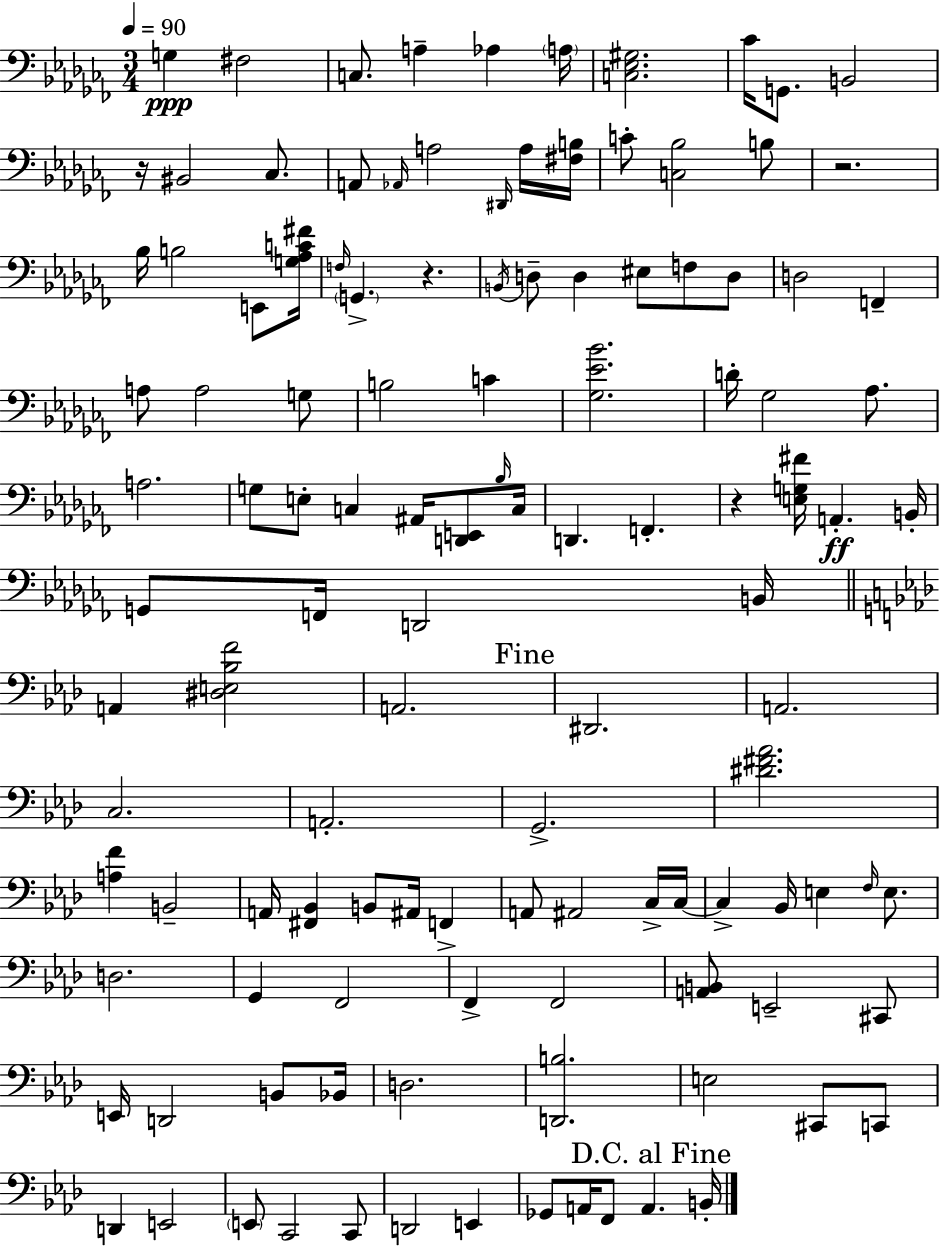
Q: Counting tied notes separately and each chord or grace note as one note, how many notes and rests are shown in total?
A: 119